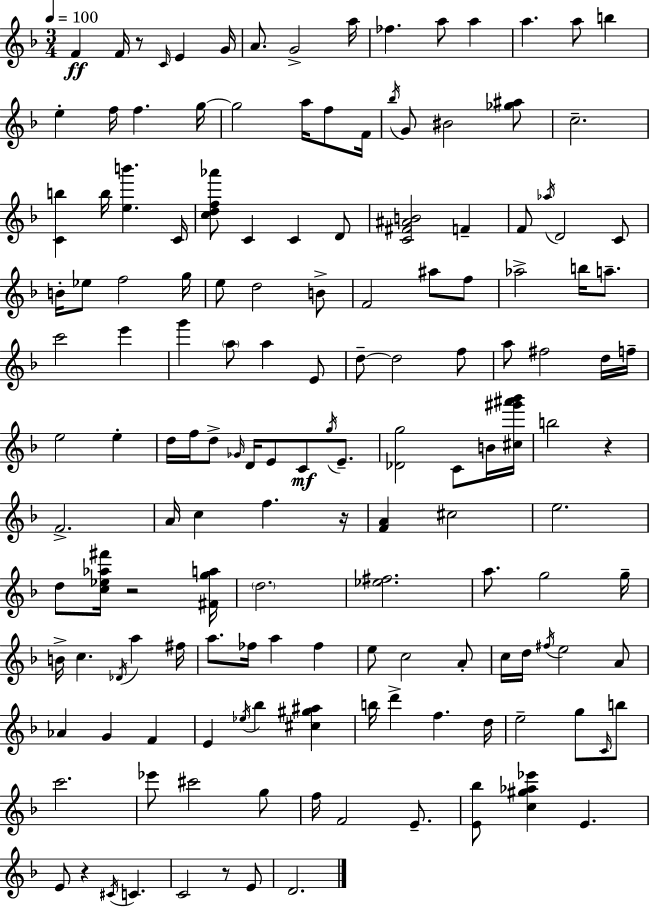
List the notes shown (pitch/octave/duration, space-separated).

F4/q F4/s R/e {C4/s} E4/q G4/s A4/e. G4/h A5/s Fb5/q. A5/e A5/q A5/q. A5/e B5/q E5/q F5/s F5/q. G5/s G5/h A5/s F5/e F4/s {Bb5/s} G4/e B#4/h [Gb5,A#5]/e C5/h. [C4,B5]/q B5/s [E5,B6]/q. C4/s [C5,D5,F5,Ab6]/e C4/q C4/q D4/e [C4,F#4,A#4,B4]/h F4/q F4/e {Ab5/s} D4/h C4/e B4/s Eb5/e F5/h G5/s E5/e D5/h B4/e F4/h A#5/e F5/e Ab5/h B5/s A5/e. C6/h E6/q G6/q A5/e A5/q E4/e D5/e D5/h F5/e A5/e F#5/h D5/s F5/s E5/h E5/q D5/s F5/s D5/e {Gb4/s} D4/s E4/e C4/e {G5/s} E4/e. [Db4,G5]/h C4/e B4/s [C#5,G#6,A#6,Bb6]/s B5/h R/q F4/h. A4/s C5/q F5/q. R/s [F4,A4]/q C#5/h E5/h. D5/e [C5,Eb5,Ab5,F#6]/s R/h [F#4,G5,A5]/s D5/h. [Eb5,F#5]/h. A5/e. G5/h G5/s B4/s C5/q. {Db4/s} A5/q F#5/s A5/e. Fb5/s A5/q Fb5/q E5/e C5/h A4/e C5/s D5/s {F#5/s} E5/h A4/e Ab4/q G4/q F4/q E4/q {Eb5/s} Bb5/q [C#5,G#5,A#5]/q B5/s D6/q F5/q. D5/s E5/h G5/e {C4/s} B5/e C6/h. Eb6/e C#6/h G5/e F5/s F4/h E4/e. [E4,Bb5]/e [C5,G#5,Ab5,Eb6]/q E4/q. E4/e R/q {C#4/s} C4/q. C4/h R/e E4/e D4/h.